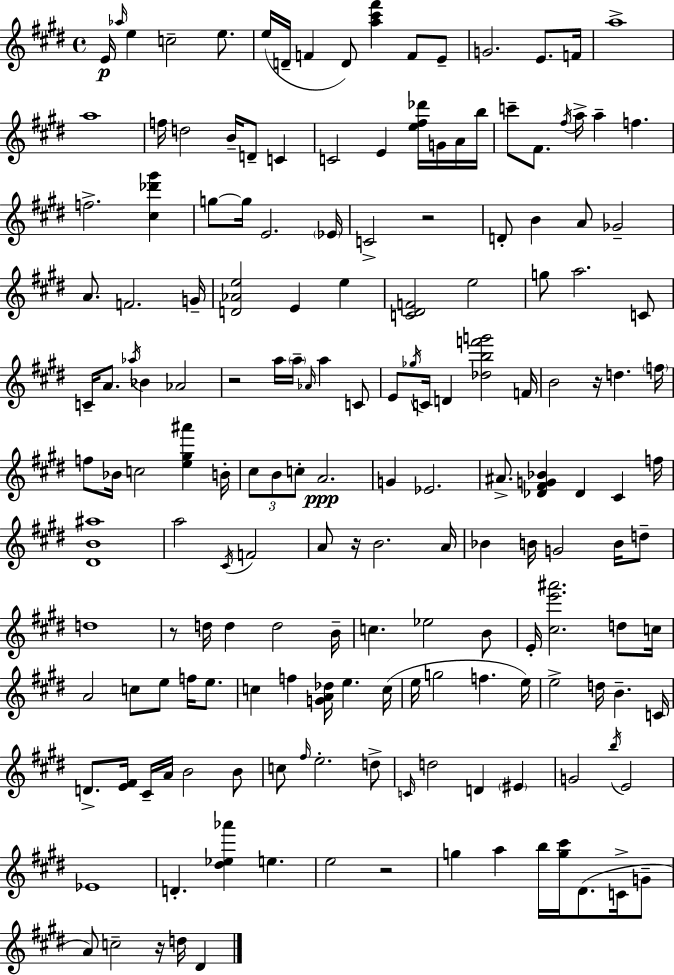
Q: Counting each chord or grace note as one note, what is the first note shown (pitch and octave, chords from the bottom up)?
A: E4